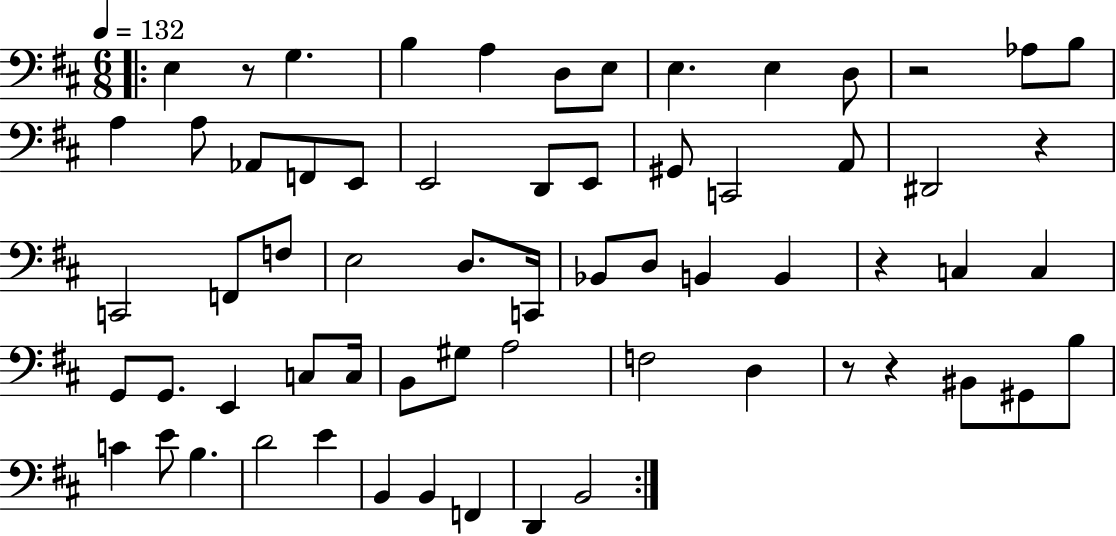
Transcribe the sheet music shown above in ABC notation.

X:1
T:
M:6/8
L:1/8
Q:1/4=132
K:D clef=bass
|: E,2 z G,3 | B,2 A,2 D, E, | E,3 E,2 D, | z4 _A, B, |
A,2 A, _A,, =F,, E,, | E,,4 D,, E,, | ^G,, =C,,4 A,, | ^D,,4 z2 |
=C,,4 =F,, =F, | E,4 D,3/2 =C,,/2 | _B,, D, =B,,2 =B,,2 | z2 =C,2 =C,2 |
G,, G,,3/2 E,,2 =C, =C,/2 | B,, ^G, A,4 | =F,4 D,2 | z z2 ^B,, ^G,, =B, |
=C2 E B,3 | D4 E2 | B,,2 B,,2 =F,,2 | D,,2 B,,4 :|